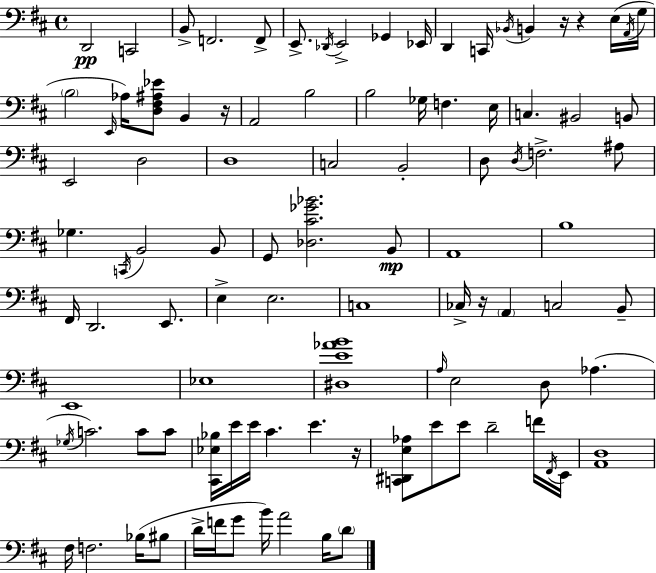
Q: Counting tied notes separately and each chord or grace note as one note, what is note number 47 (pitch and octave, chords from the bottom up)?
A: B2